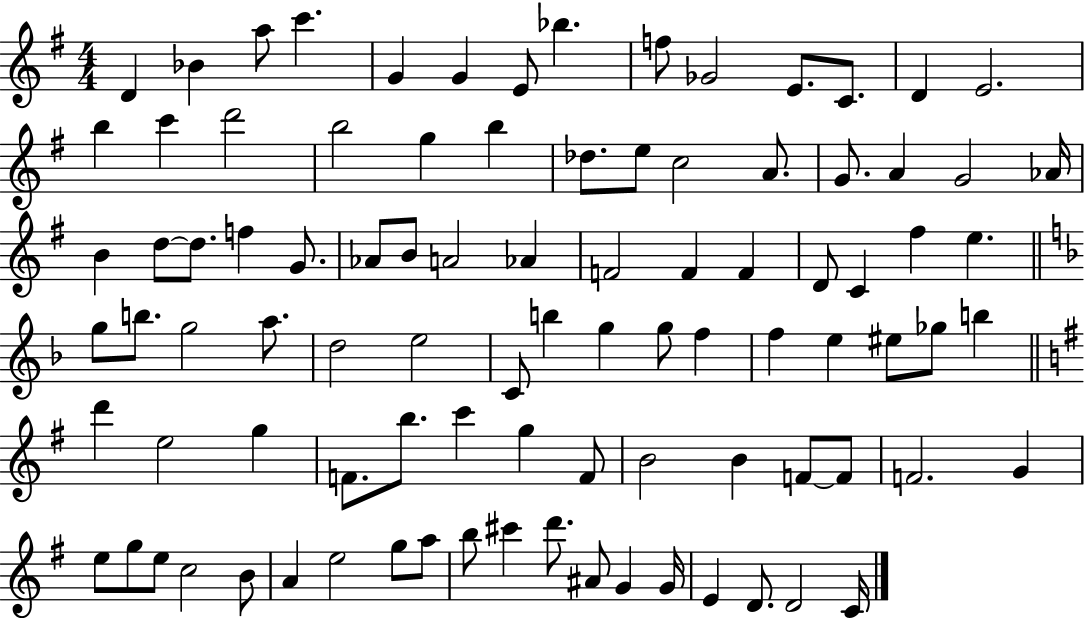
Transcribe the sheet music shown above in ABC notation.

X:1
T:
M:4/4
L:1/8
K:G
D2 _B2 a c'3 | G2 G2 E _b3 | =f _G4 E3/2 C3/2 | D2 E6 |
b2 c'2 d'4 | b4 g2 b2 | _d3/2 e c4 A3/2 | G3/2 A2 G4 _A/2 |
B2 d- d3/2 =f2 G3/2 | _A B =A4 _A2 | =F4 =F2 =F2 | D C2 f2 e3 ||
K:Dm
g =b3/2 g4 a3/2 | d4 e4 | C =b2 g2 g f2 | f2 e2 ^e _g =b2 ||
K:G
d'2 e4 g2 | =F3/2 b3/2 c'2 g2 =F | B4 B2 =F- =F | =F6 G2 |
e g e c4 B | A2 e4 g a | b ^c'2 d'3/2 ^A G2 G/2 | E2 D3/2 D4 C/2 |]